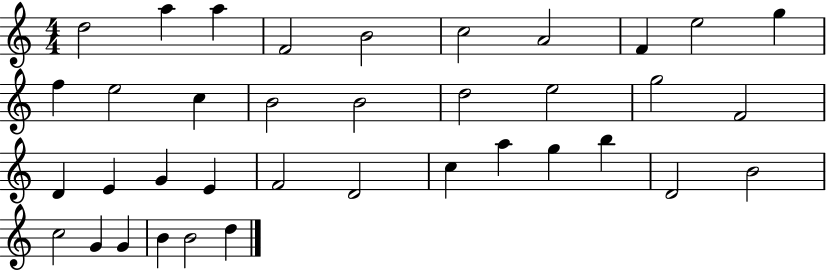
D5/h A5/q A5/q F4/h B4/h C5/h A4/h F4/q E5/h G5/q F5/q E5/h C5/q B4/h B4/h D5/h E5/h G5/h F4/h D4/q E4/q G4/q E4/q F4/h D4/h C5/q A5/q G5/q B5/q D4/h B4/h C5/h G4/q G4/q B4/q B4/h D5/q